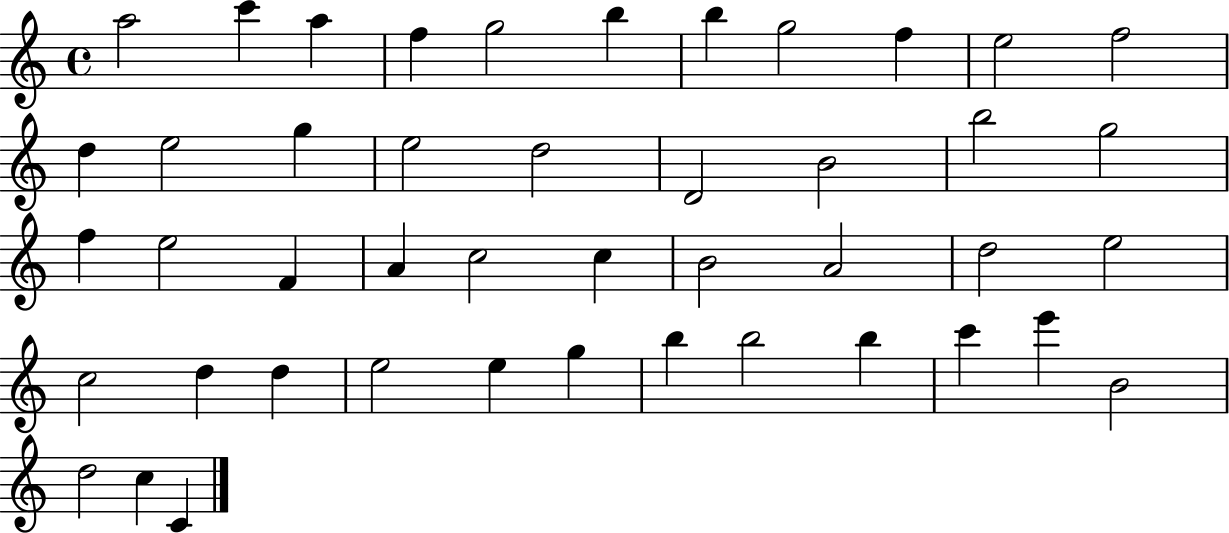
A5/h C6/q A5/q F5/q G5/h B5/q B5/q G5/h F5/q E5/h F5/h D5/q E5/h G5/q E5/h D5/h D4/h B4/h B5/h G5/h F5/q E5/h F4/q A4/q C5/h C5/q B4/h A4/h D5/h E5/h C5/h D5/q D5/q E5/h E5/q G5/q B5/q B5/h B5/q C6/q E6/q B4/h D5/h C5/q C4/q